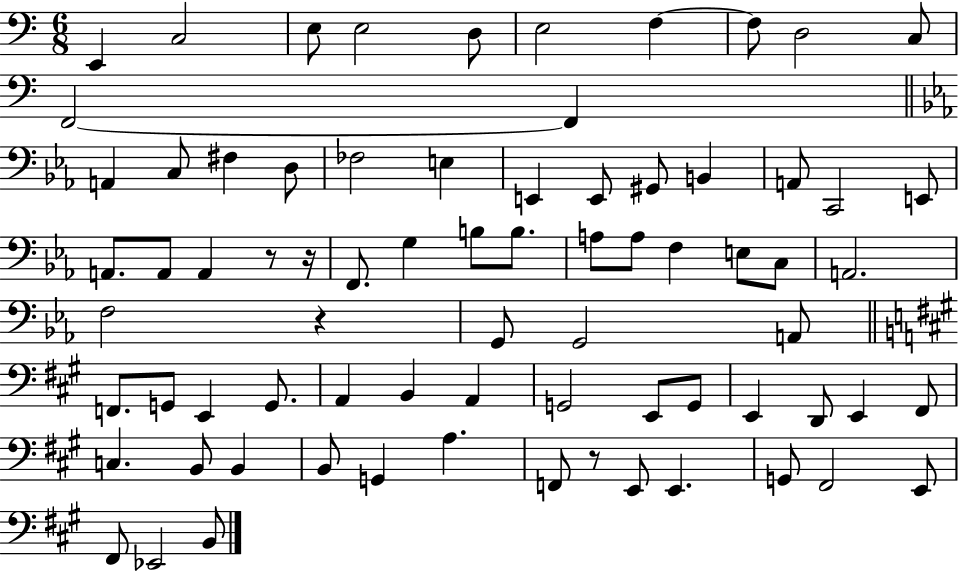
X:1
T:
M:6/8
L:1/8
K:C clef=bass
E,,2 C,4 | E, E,4 D, | E,4 F,2- | F, D,4 C, |
F,,4- F,,2 ||
K:Eb clef=bass
=A,,2 C, ^F,2 D, | _F,4 =E,2 | =E,,2 =E,, ^G,, =B,,2 | =A,, C,,4 =E,, |
=A,,3/2 =A,, =A,,2 z z/2 | F,,3/2 G,2 =B, =B,3/2 | =A, =A, F,2 =E, C, | =A,,6 |
F,4 z2 | G,, G,,4 =A,, ||
K:A clef=bass
=F,,3/2 =G,, E,,2 =G,,3/2 | A,,2 B,,2 A,,2 | =G,,4 E,, =G,, | E,,2 D,, E,,2 F,, |
=C,3 B,, B,,2 | B,, =G,,2 A,3 | =F,, z E,, E,,3 | =G,, F,,4 E,, |
F,, _E,,4 B,, |]